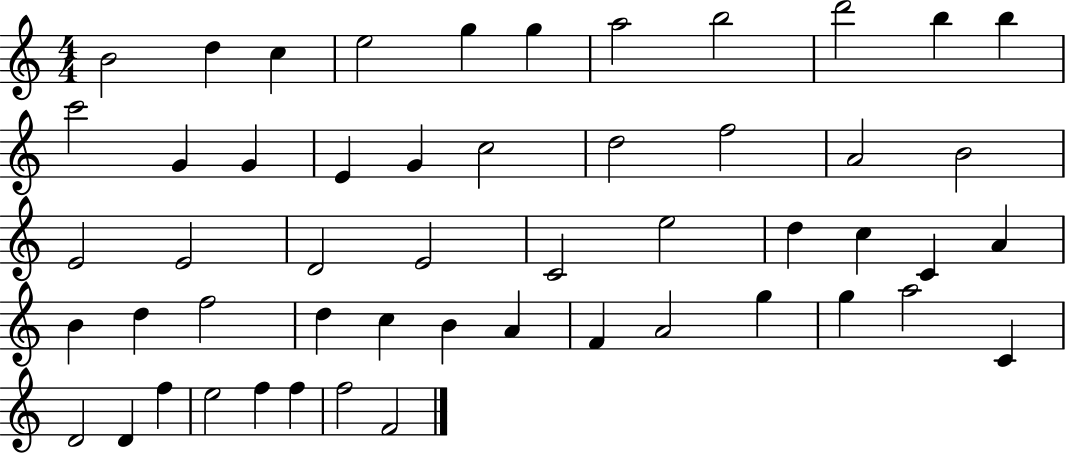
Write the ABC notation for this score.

X:1
T:
M:4/4
L:1/8
K:C
B4 d2 c2 | e4 g2 g2 | a4 b4 | d'4 b2 b2 |
c'4 G2 G2 | E2 G2 c4 | d4 f4 | A4 B4 |
E4 E4 | D4 E4 | C4 e4 | d2 c2 C2 A2 |
B2 d2 f4 | d2 c2 B2 A2 | F2 A4 g2 | g2 a4 C2 |
D4 D2 f2 | e4 f2 f2 | f4 F4 |]